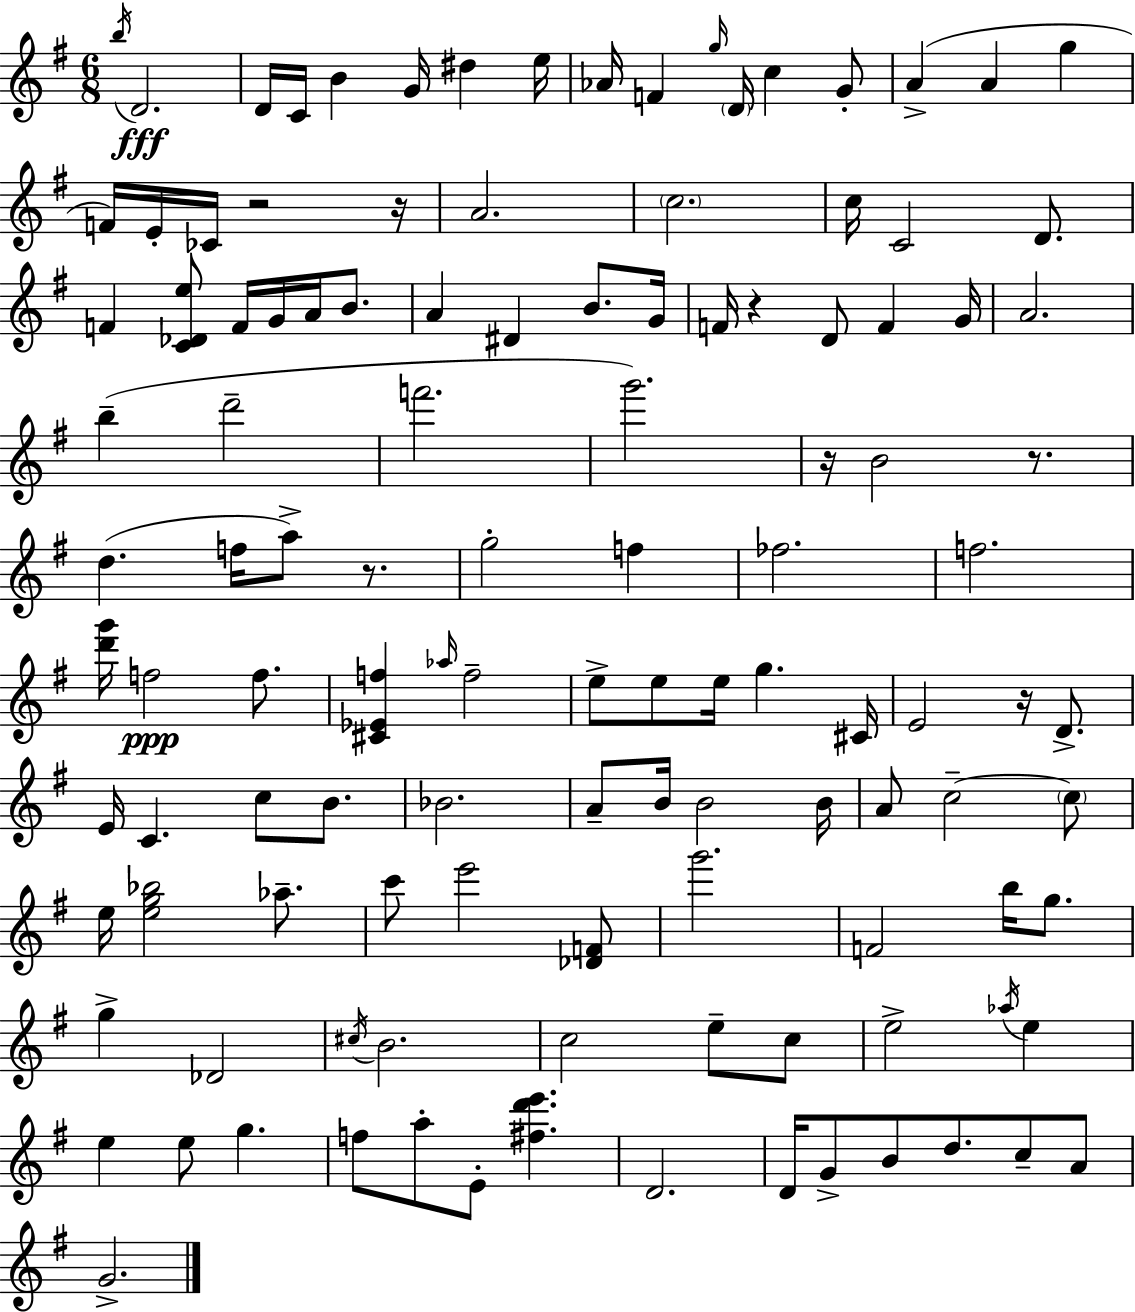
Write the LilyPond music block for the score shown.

{
  \clef treble
  \numericTimeSignature
  \time 6/8
  \key g \major
  \acciaccatura { b''16 }\fff d'2. | d'16 c'16 b'4 g'16 dis''4 e''16 | aes'16 f'4 \grace { g''16 } \parenthesize d'16 c''4 g'8-. | a'4->( a'4 g''4 | \break f'16) e'16-. ces'16 r2 r16 | a'2. | \parenthesize c''2. | c''16 c'2 d'8. | \break f'4 <c' des' e''>8 f'16 g'16 a'16 b'8. | a'4 dis'4 b'8. g'16 | f'16 r4 d'8 f'4 g'16 | a'2. | \break b''4--( d'''2-- | f'''2. | g'''2.) | r16 b'2 r8. | \break d''4.( f''16 a''8->) r8. | g''2-. f''4 | fes''2. | f''2. | \break <d''' g'''>16 f''2\ppp f''8. | <cis' ees' f''>4 \grace { aes''16 } f''2-- | e''8-> e''8 e''16 g''4. cis'16 | e'2 r16 d'8.-> | \break e'16 c'4. c''8 b'8. | bes'2. | a'8-- b'16 b'2 b'16 | a'8 c''2--~ \parenthesize c''8 | \break e''16 <e'' g'' bes''>2 aes''8.-- | c'''8 e'''2 <des' f'>8 | g'''2. | f'2 b''16 g''8. | \break g''4-> des'2 | \acciaccatura { cis''16 } b'2. | c''2 e''8-- c''8 | e''2-> \acciaccatura { aes''16 } e''4 | \break e''4 e''8 g''4. | f''8 a''8-. e'8-. <fis'' d''' e'''>4. | d'2. | d'16 g'8-> b'8 d''8. c''8-- a'8 | \break g'2.-> | \bar "|."
}